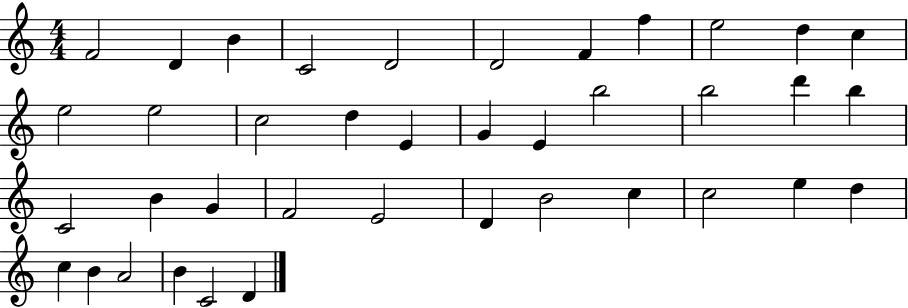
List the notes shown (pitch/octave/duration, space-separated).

F4/h D4/q B4/q C4/h D4/h D4/h F4/q F5/q E5/h D5/q C5/q E5/h E5/h C5/h D5/q E4/q G4/q E4/q B5/h B5/h D6/q B5/q C4/h B4/q G4/q F4/h E4/h D4/q B4/h C5/q C5/h E5/q D5/q C5/q B4/q A4/h B4/q C4/h D4/q